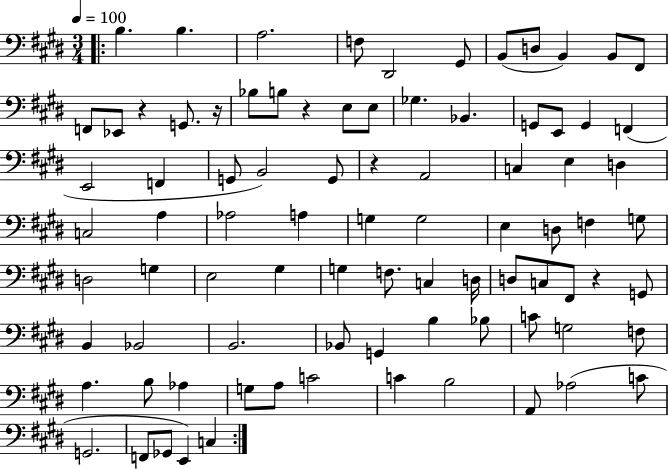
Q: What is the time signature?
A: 3/4